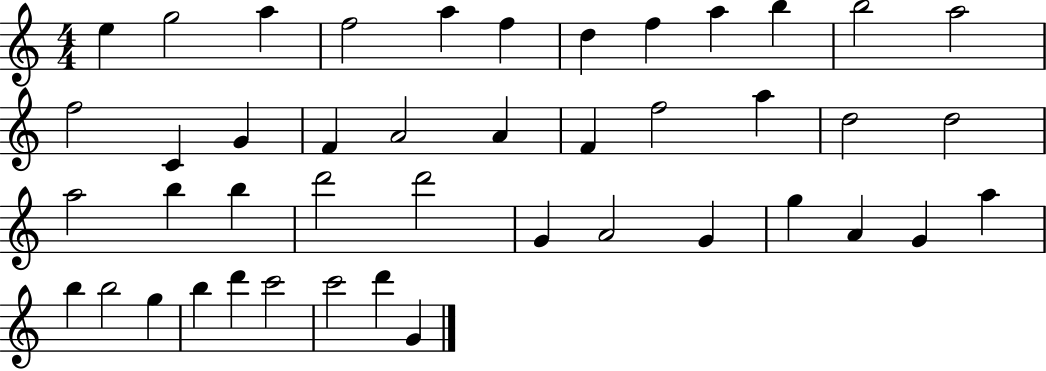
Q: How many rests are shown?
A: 0